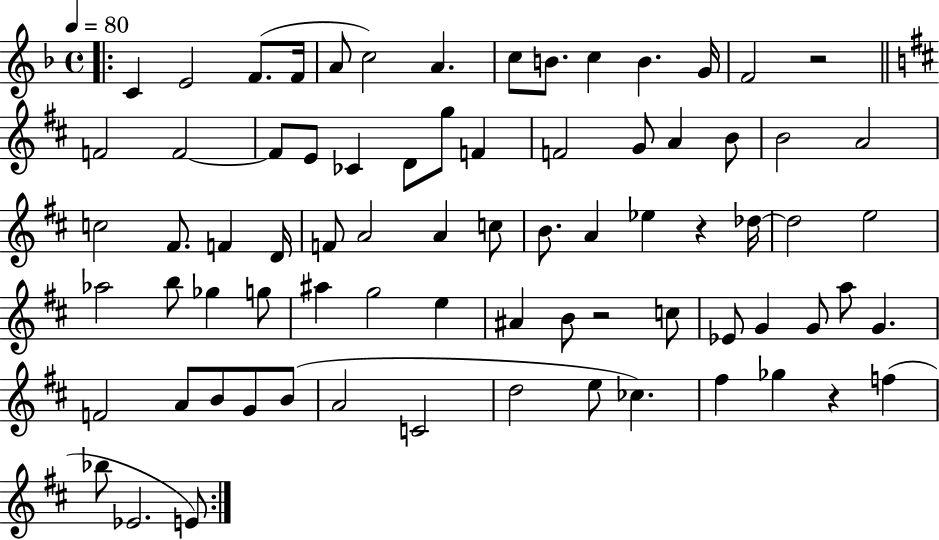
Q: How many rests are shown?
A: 4